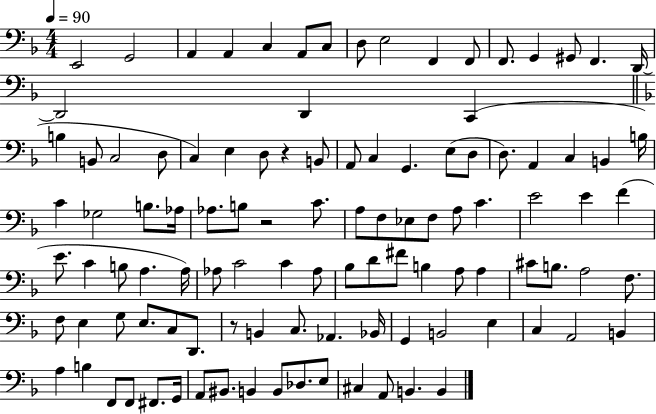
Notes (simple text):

E2/h G2/h A2/q A2/q C3/q A2/e C3/e D3/e E3/h F2/q F2/e F2/e. G2/q G#2/e F2/q. D2/s D2/h D2/q C2/q B3/q B2/e C3/h D3/e C3/q E3/q D3/e R/q B2/e A2/e C3/q G2/q. E3/e D3/e D3/e. A2/q C3/q B2/q B3/s C4/q Gb3/h B3/e. Ab3/s Ab3/e. B3/e R/h C4/e. A3/e F3/e Eb3/e F3/e A3/e C4/q. E4/h E4/q F4/q E4/e. C4/q B3/e A3/q. A3/s Ab3/e C4/h C4/q Ab3/e Bb3/e D4/e F#4/e B3/q A3/e A3/q C#4/e B3/e. A3/h F3/e. F3/e E3/q G3/e E3/e. C3/e D2/e. R/e B2/q C3/e. Ab2/q. Bb2/s G2/q B2/h E3/q C3/q A2/h B2/q A3/q B3/q F2/e F2/e F#2/e. G2/s A2/e B#2/e. B2/q B2/e Db3/e. E3/e C#3/q A2/e B2/q. B2/q